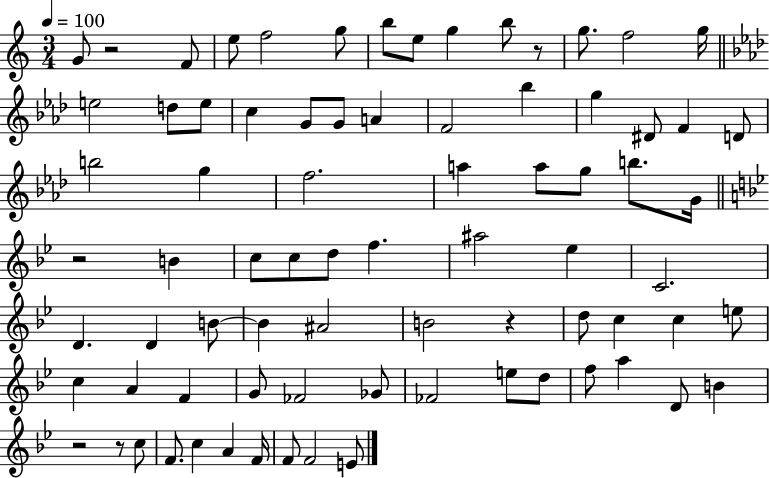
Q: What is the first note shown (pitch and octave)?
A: G4